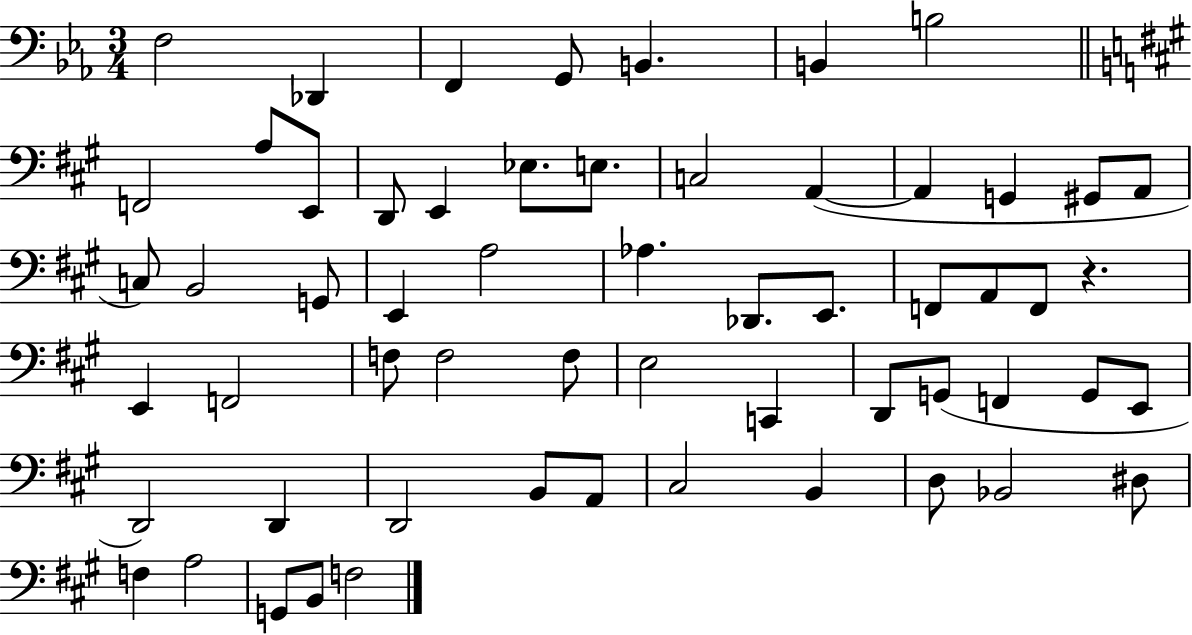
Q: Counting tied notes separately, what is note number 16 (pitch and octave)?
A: A2